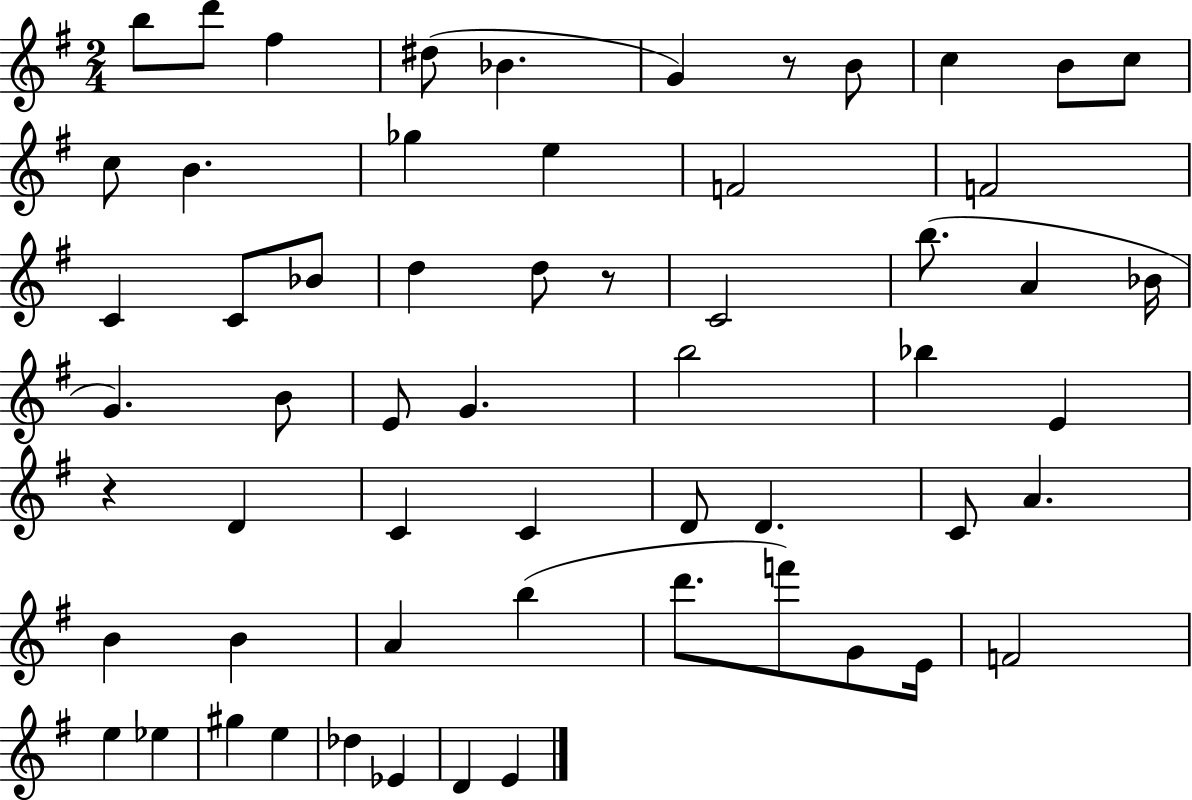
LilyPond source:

{
  \clef treble
  \numericTimeSignature
  \time 2/4
  \key g \major
  b''8 d'''8 fis''4 | dis''8( bes'4. | g'4) r8 b'8 | c''4 b'8 c''8 | \break c''8 b'4. | ges''4 e''4 | f'2 | f'2 | \break c'4 c'8 bes'8 | d''4 d''8 r8 | c'2 | b''8.( a'4 bes'16 | \break g'4.) b'8 | e'8 g'4. | b''2 | bes''4 e'4 | \break r4 d'4 | c'4 c'4 | d'8 d'4. | c'8 a'4. | \break b'4 b'4 | a'4 b''4( | d'''8. f'''8) g'8 e'16 | f'2 | \break e''4 ees''4 | gis''4 e''4 | des''4 ees'4 | d'4 e'4 | \break \bar "|."
}